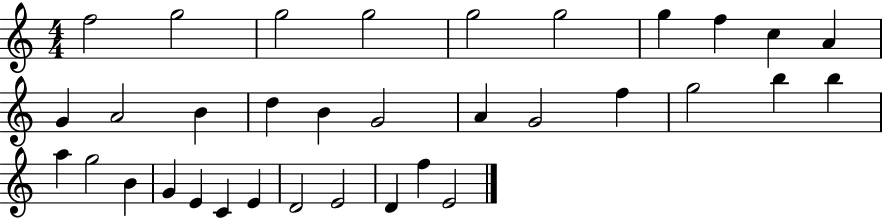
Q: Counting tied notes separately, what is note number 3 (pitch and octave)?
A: G5